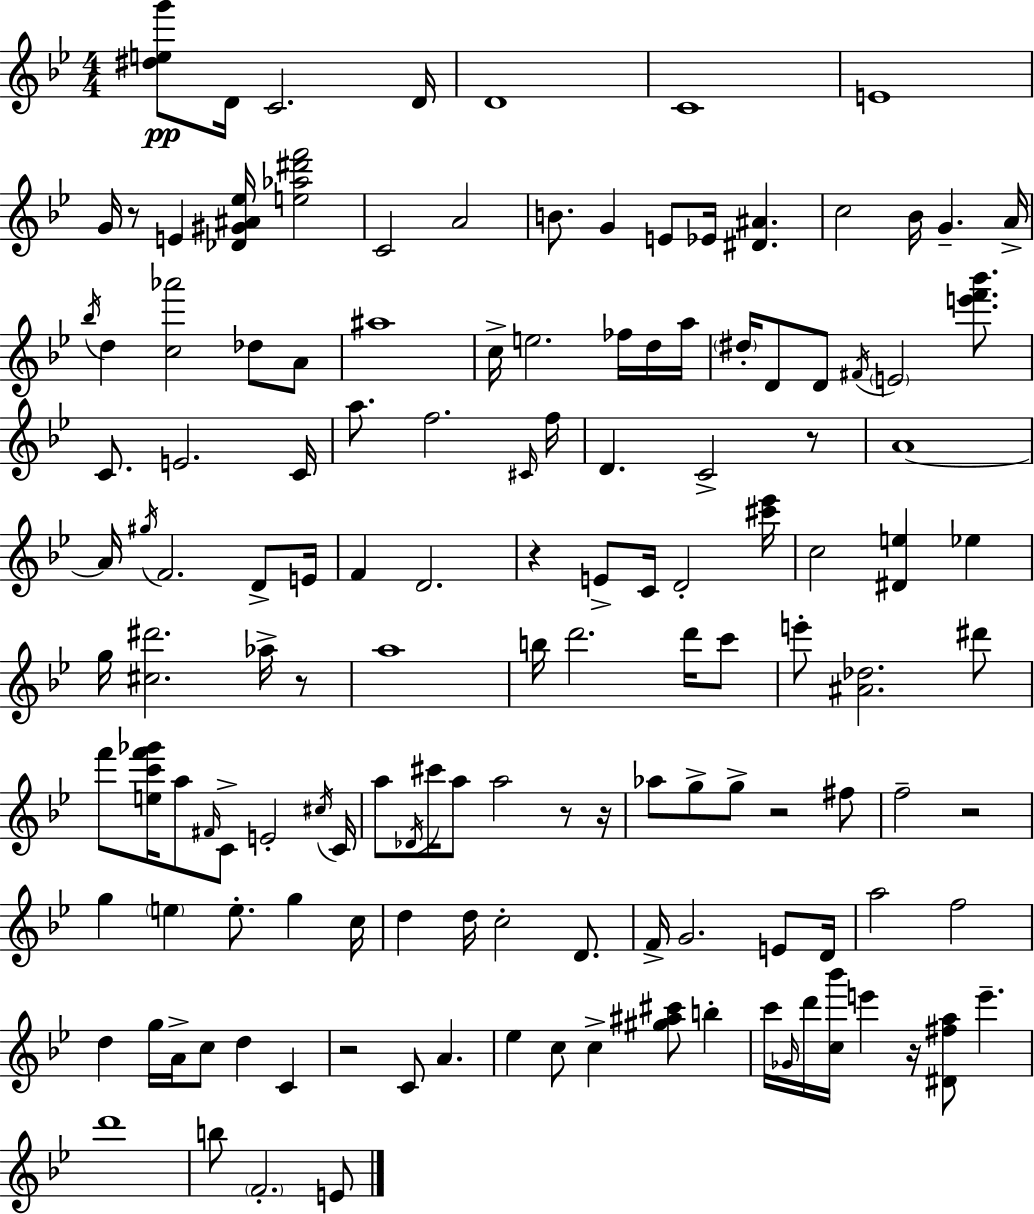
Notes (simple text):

[D#5,E5,G6]/e D4/s C4/h. D4/s D4/w C4/w E4/w G4/s R/e E4/q [Db4,G#4,A#4,Eb5]/s [E5,Ab5,D#6,F6]/h C4/h A4/h B4/e. G4/q E4/e Eb4/s [D#4,A#4]/q. C5/h Bb4/s G4/q. A4/s {Bb5/s} D5/q [C5,Ab6]/h Db5/e A4/e A#5/w C5/s E5/h. Fb5/s D5/s A5/s D#5/s D4/e D4/e {F#4/s} E4/h [E6,F6,Bb6]/e. C4/e. E4/h. C4/s A5/e. F5/h. {C#4/s} F5/s D4/q. C4/h R/e A4/w A4/s {G#5/s} F4/h. D4/e E4/s F4/q D4/h. R/q E4/e C4/s D4/h [C#6,Eb6]/s C5/h [D#4,E5]/q Eb5/q G5/s [C#5,D#6]/h. Ab5/s R/e A5/w B5/s D6/h. D6/s C6/e E6/e [A#4,Db5]/h. D#6/e F6/e [E5,C6,F6,Gb6]/s A5/e {F#4/s} C4/e E4/h {C#5/s} C4/s A5/e {Db4/s} C#6/s A5/e A5/h R/e R/s Ab5/e G5/e G5/e R/h F#5/e F5/h R/h G5/q E5/q E5/e. G5/q C5/s D5/q D5/s C5/h D4/e. F4/s G4/h. E4/e D4/s A5/h F5/h D5/q G5/s A4/s C5/e D5/q C4/q R/h C4/e A4/q. Eb5/q C5/e C5/q [G#5,A#5,C#6]/e B5/q C6/s {Gb4/s} D6/s [C5,Bb6]/s E6/q R/s [D#4,F#5,A5]/e E6/q. D6/w B5/e F4/h. E4/e